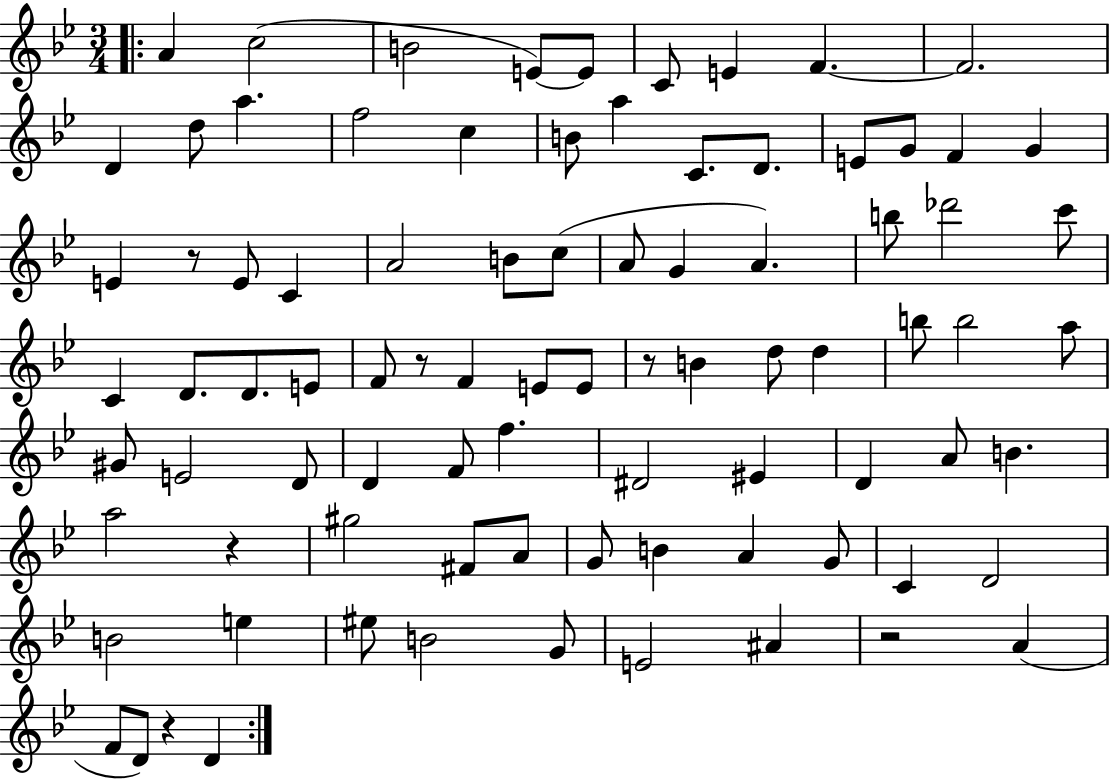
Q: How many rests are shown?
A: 6